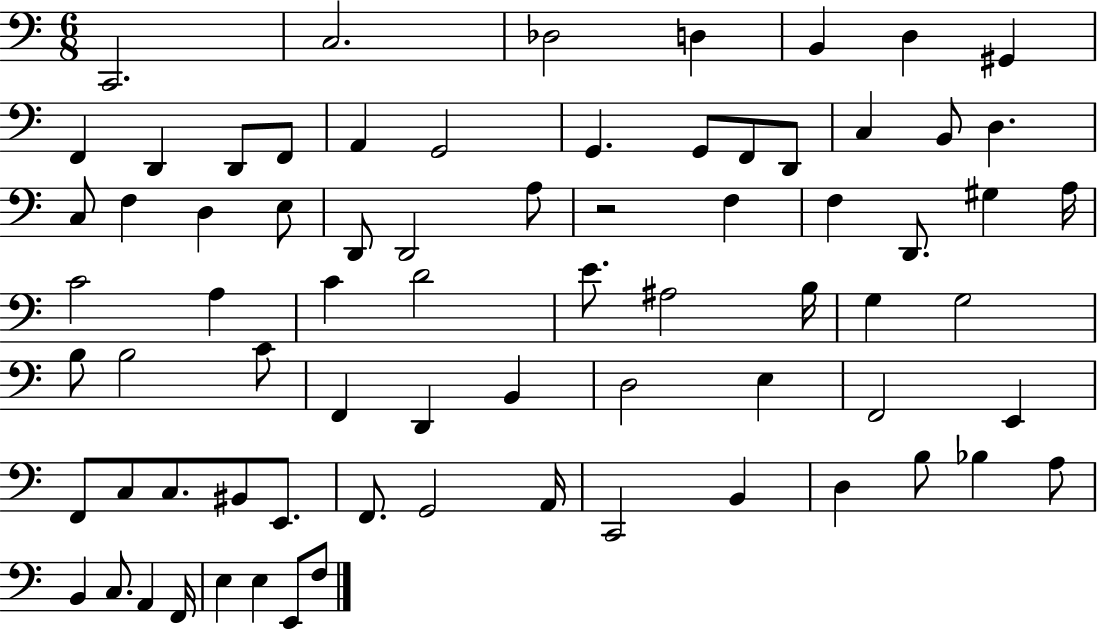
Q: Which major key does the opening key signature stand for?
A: C major